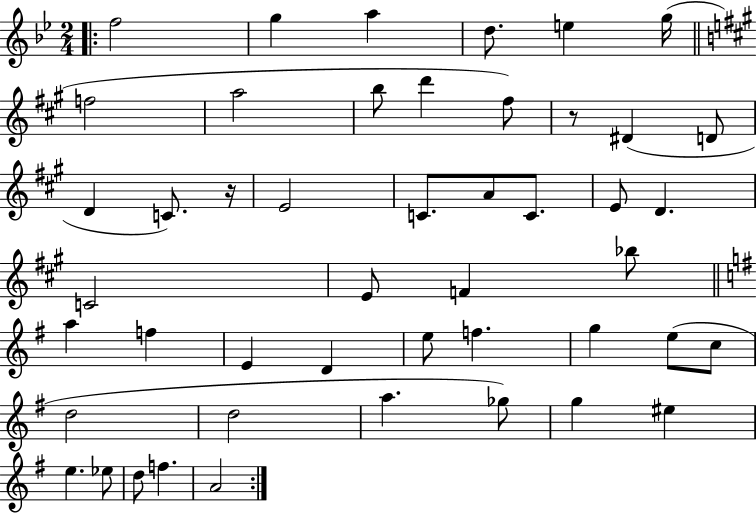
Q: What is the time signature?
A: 2/4